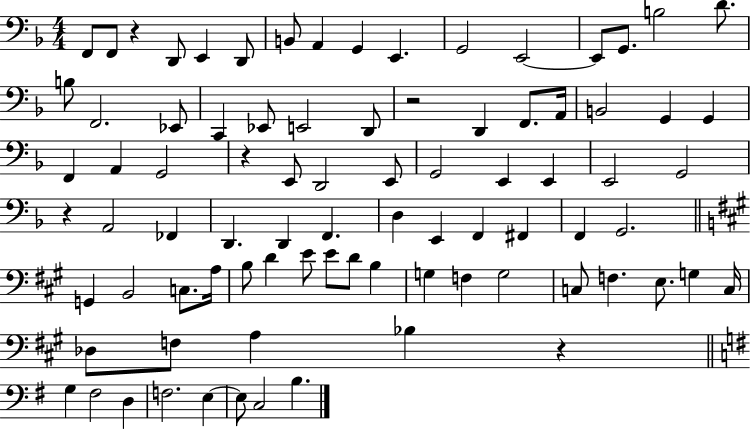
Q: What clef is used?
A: bass